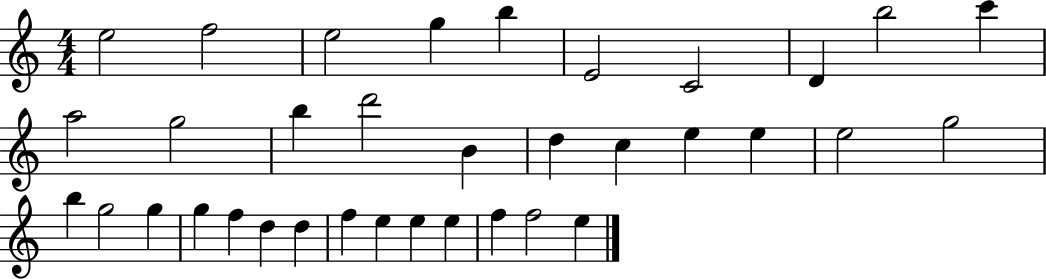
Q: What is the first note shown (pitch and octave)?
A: E5